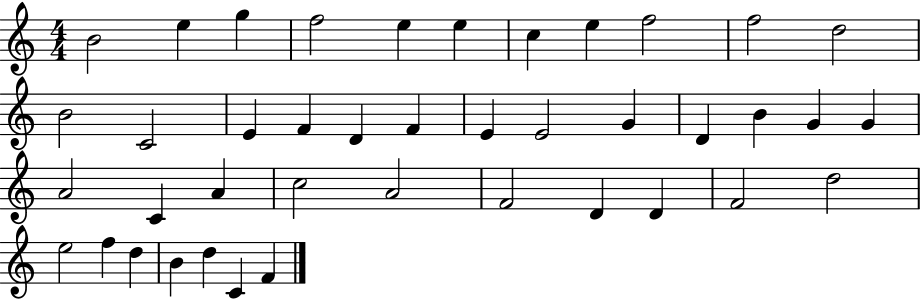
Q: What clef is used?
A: treble